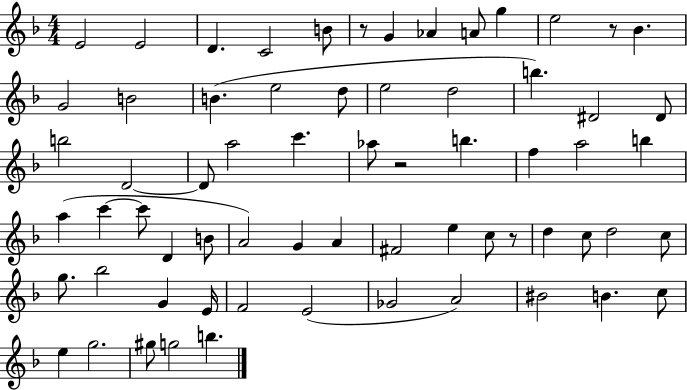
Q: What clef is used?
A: treble